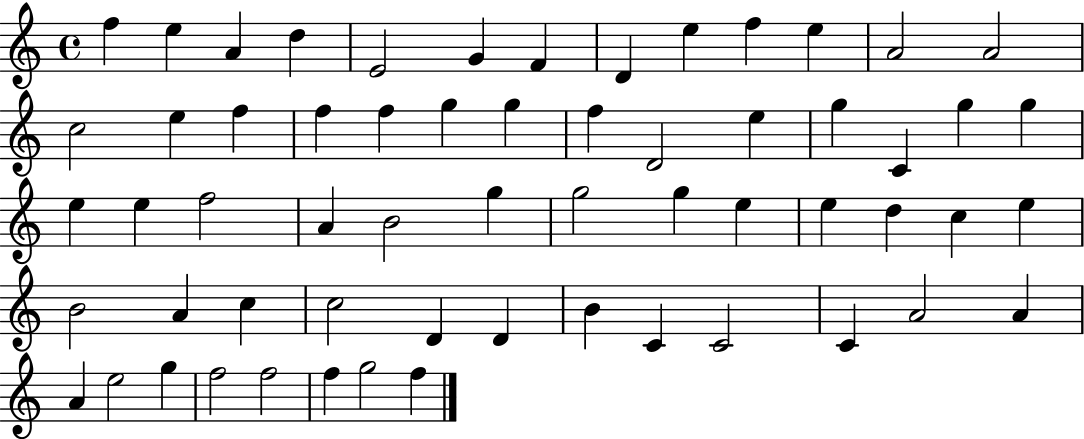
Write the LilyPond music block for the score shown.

{
  \clef treble
  \time 4/4
  \defaultTimeSignature
  \key c \major
  f''4 e''4 a'4 d''4 | e'2 g'4 f'4 | d'4 e''4 f''4 e''4 | a'2 a'2 | \break c''2 e''4 f''4 | f''4 f''4 g''4 g''4 | f''4 d'2 e''4 | g''4 c'4 g''4 g''4 | \break e''4 e''4 f''2 | a'4 b'2 g''4 | g''2 g''4 e''4 | e''4 d''4 c''4 e''4 | \break b'2 a'4 c''4 | c''2 d'4 d'4 | b'4 c'4 c'2 | c'4 a'2 a'4 | \break a'4 e''2 g''4 | f''2 f''2 | f''4 g''2 f''4 | \bar "|."
}